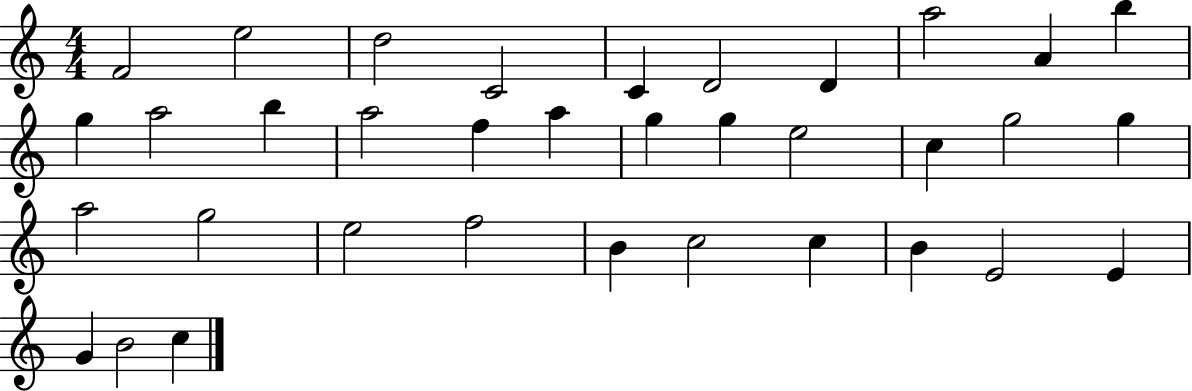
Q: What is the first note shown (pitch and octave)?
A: F4